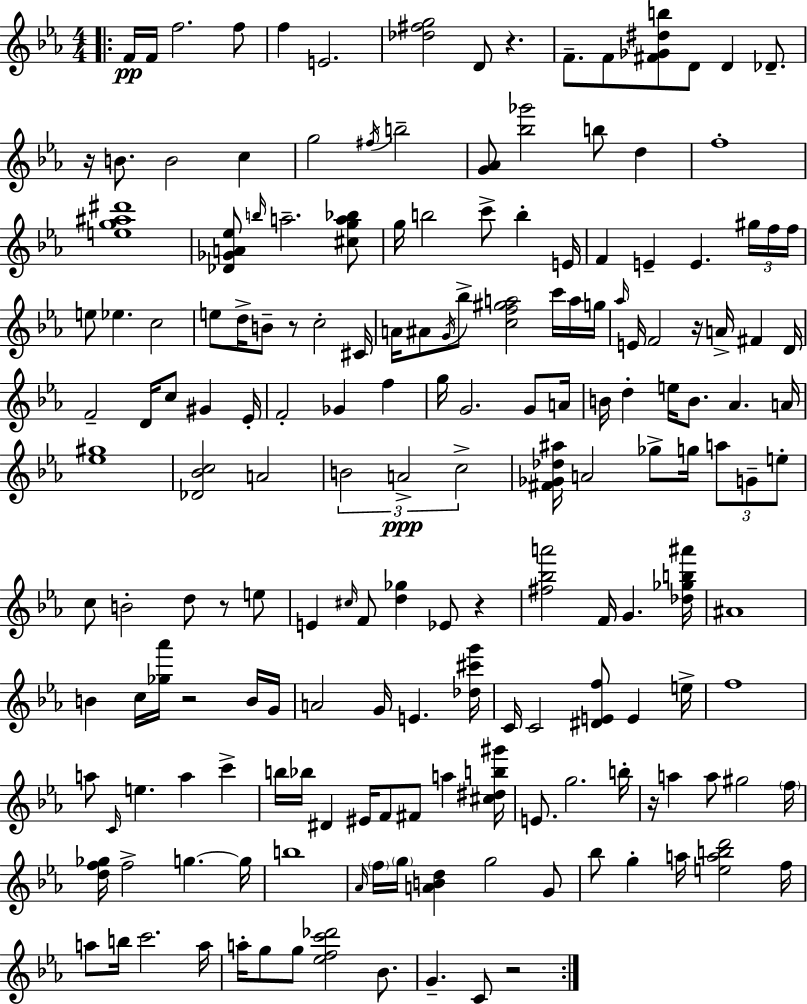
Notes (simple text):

F4/s F4/s F5/h. F5/e F5/q E4/h. [Db5,F#5,G5]/h D4/e R/q. F4/e. F4/e [F#4,Gb4,D#5,B5]/e D4/e D4/q Db4/e. R/s B4/e. B4/h C5/q G5/h {F#5/s} B5/h [G4,Ab4]/e [Bb5,Gb6]/h B5/e D5/q F5/w [E5,G5,A#5,D#6]/w [Db4,Gb4,A4,Eb5]/e {B5/s} A5/h. [C#5,G5,A5,Bb5]/e G5/s B5/h C6/e B5/q E4/s F4/q E4/q E4/q. 3(G#5/s F5/s F5/s) E5/e Eb5/q. C5/h E5/e D5/s B4/e R/e C5/h C#4/s A4/s A#4/e {G4/s} Bb5/e [C5,F5,G#5,A5]/h C6/s A5/s G5/s {Ab5/s} E4/s F4/h R/s A4/s F#4/q D4/s F4/h D4/s C5/e G#4/q Eb4/s F4/h Gb4/q F5/q G5/s G4/h. G4/e A4/s B4/s D5/q E5/s B4/e. Ab4/q. A4/s [Eb5,G#5]/w [Db4,Bb4,C5]/h A4/h 3(B4/h A4/h C5/h) [F#4,Gb4,Db5,A#5]/s A4/h Gb5/e G5/s 3(A5/e G4/e E5/e) C5/e B4/h D5/e R/e E5/e E4/q {C#5/s} F4/e [D5,Gb5]/q Eb4/e R/q [F#5,Bb5,A6]/h F4/s G4/q. [Db5,Gb5,B5,A#6]/s A#4/w B4/q C5/s [Gb5,Ab6]/s R/h B4/s G4/s A4/h G4/s E4/q. [Db5,C#6,G6]/s C4/s C4/h [D#4,E4,F5]/e E4/q E5/s F5/w A5/e {C4/s} E5/q. A5/q C6/q B5/s Bb5/s D#4/q E#4/s F4/e F#4/e A5/q [C#5,D#5,B5,G#6]/s E4/e. G5/h. B5/s R/s A5/q A5/e G#5/h F5/s [D5,F5,Gb5]/s F5/h G5/q. G5/s B5/w {Ab4/s} F5/s G5/s [A4,B4,D5]/q G5/h G4/e Bb5/e G5/q A5/s [E5,A5,B5,D6]/h F5/s A5/e B5/s C6/h. A5/s A5/s G5/e G5/e [Eb5,F5,C6,Db6]/h Bb4/e. G4/q. C4/e R/h